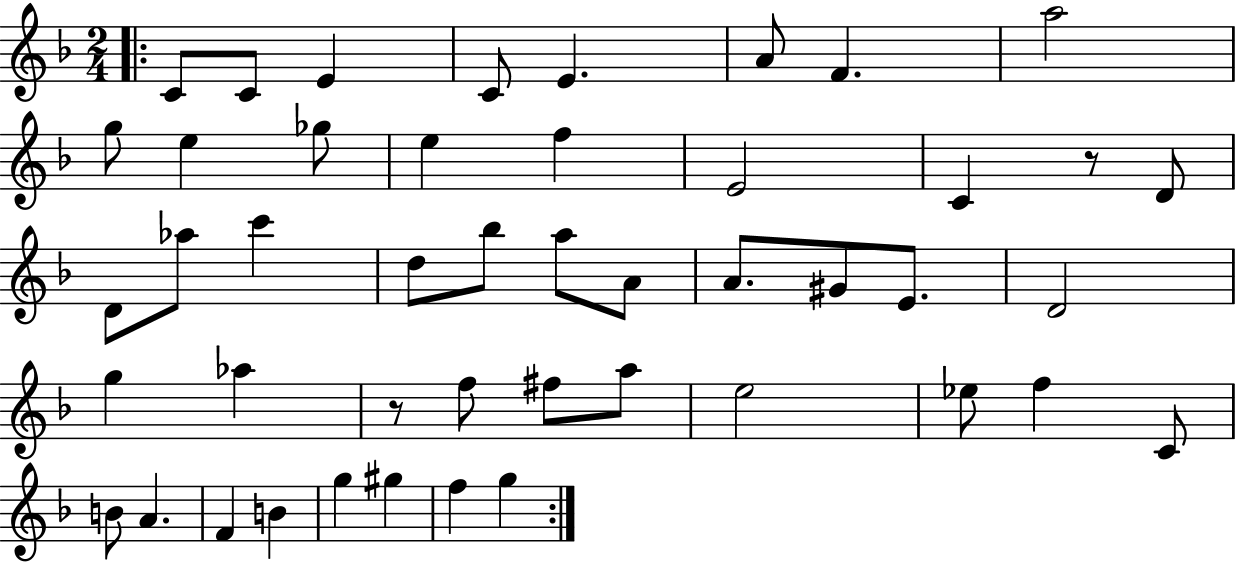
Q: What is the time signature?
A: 2/4